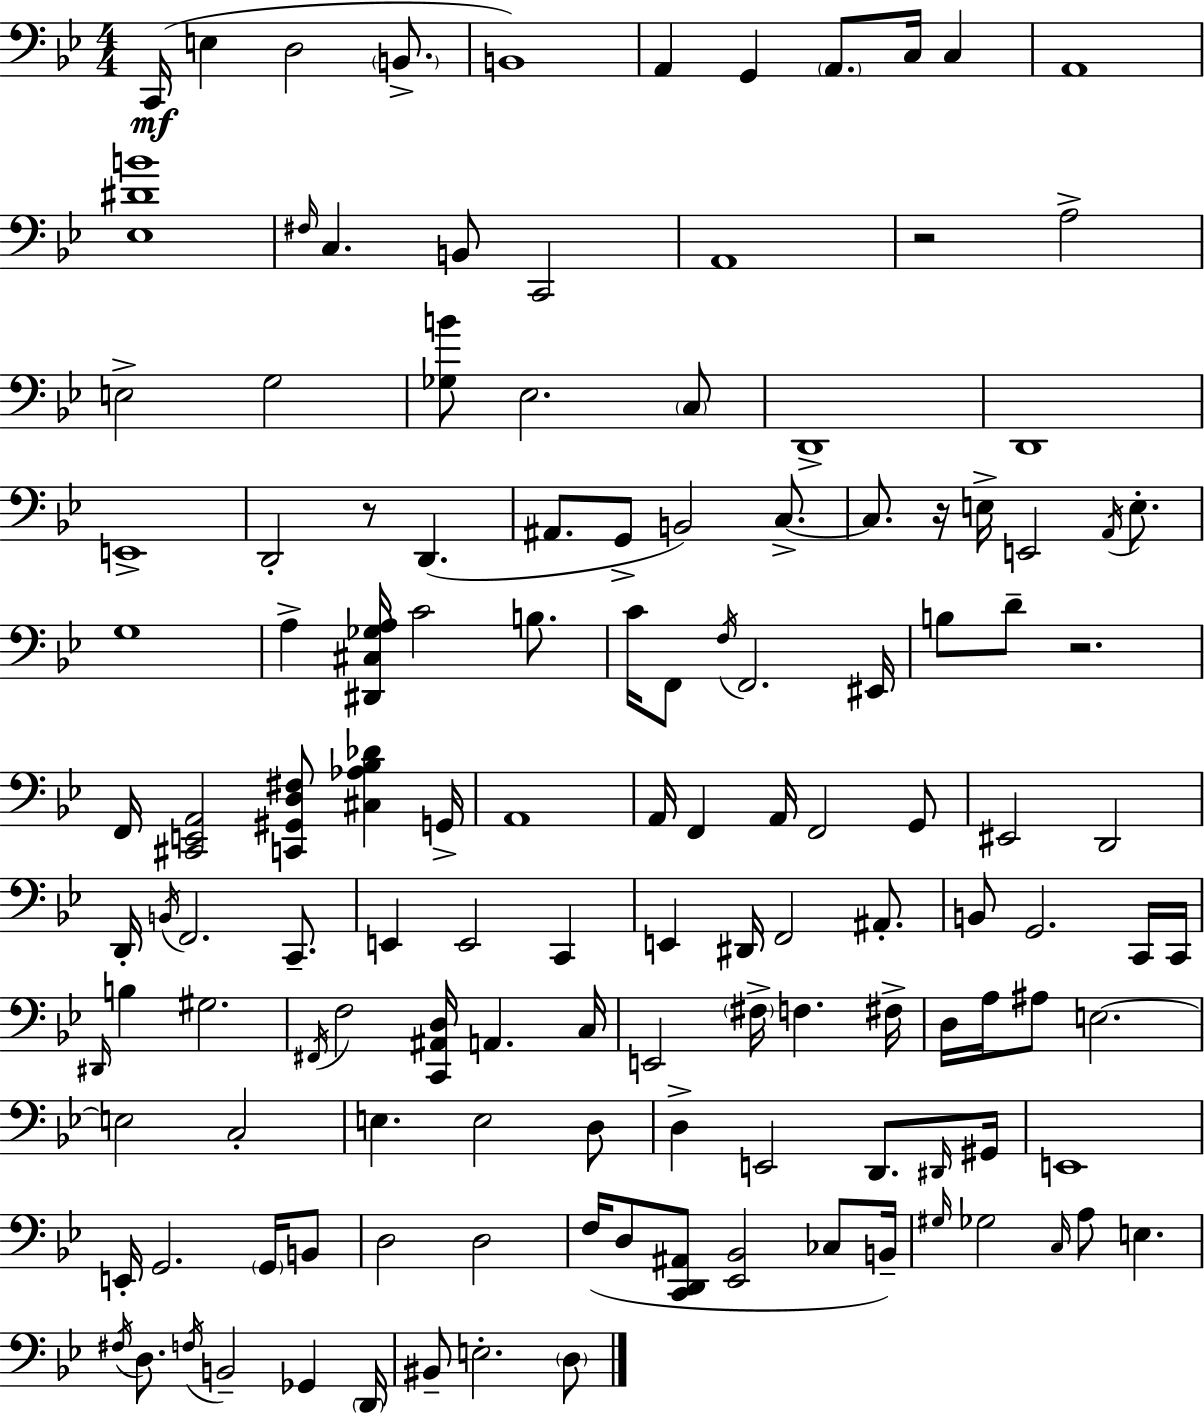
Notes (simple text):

C2/s E3/q D3/h B2/e. B2/w A2/q G2/q A2/e. C3/s C3/q A2/w [Eb3,D#4,B4]/w {F#3/s} C3/q. B2/e C2/h A2/w R/h A3/h E3/h G3/h [Gb3,B4]/e Eb3/h. C3/e D2/w D2/w E2/w D2/h R/e D2/q. A#2/e. G2/e B2/h C3/e. C3/e. R/s E3/s E2/h {A2/s} E3/e. G3/w A3/q [D#2,C#3,Gb3,A3]/s C4/h B3/e. C4/s F2/e {F3/s} F2/h. E#2/s B3/e D4/e R/h. F2/s [C#2,E2,A2]/h [C2,G#2,D3,F#3]/e [C#3,Ab3,Bb3,Db4]/q G2/s A2/w A2/s F2/q A2/s F2/h G2/e E#2/h D2/h D2/s {B2/s} F2/h. C2/e. E2/q E2/h C2/q E2/q D#2/s F2/h A#2/e. B2/e G2/h. C2/s C2/s {D#2/s} B3/q G#3/h. {F#2/s} F3/h [C2,A#2,D3]/s A2/q. C3/s E2/h F#3/s F3/q. F#3/s D3/s A3/s A#3/e E3/h. E3/h C3/h E3/q. E3/h D3/e D3/q E2/h D2/e. {D#2/s} G#2/s E2/w E2/s G2/h. G2/s B2/e D3/h D3/h F3/s D3/e [C2,D2,A#2]/e [Eb2,Bb2]/h Cb3/e B2/s {G#3/s} Gb3/h {C3/s} A3/e E3/q. {F#3/s} D3/e. {F3/s} B2/h Gb2/q D2/s B#2/e E3/h. D3/e